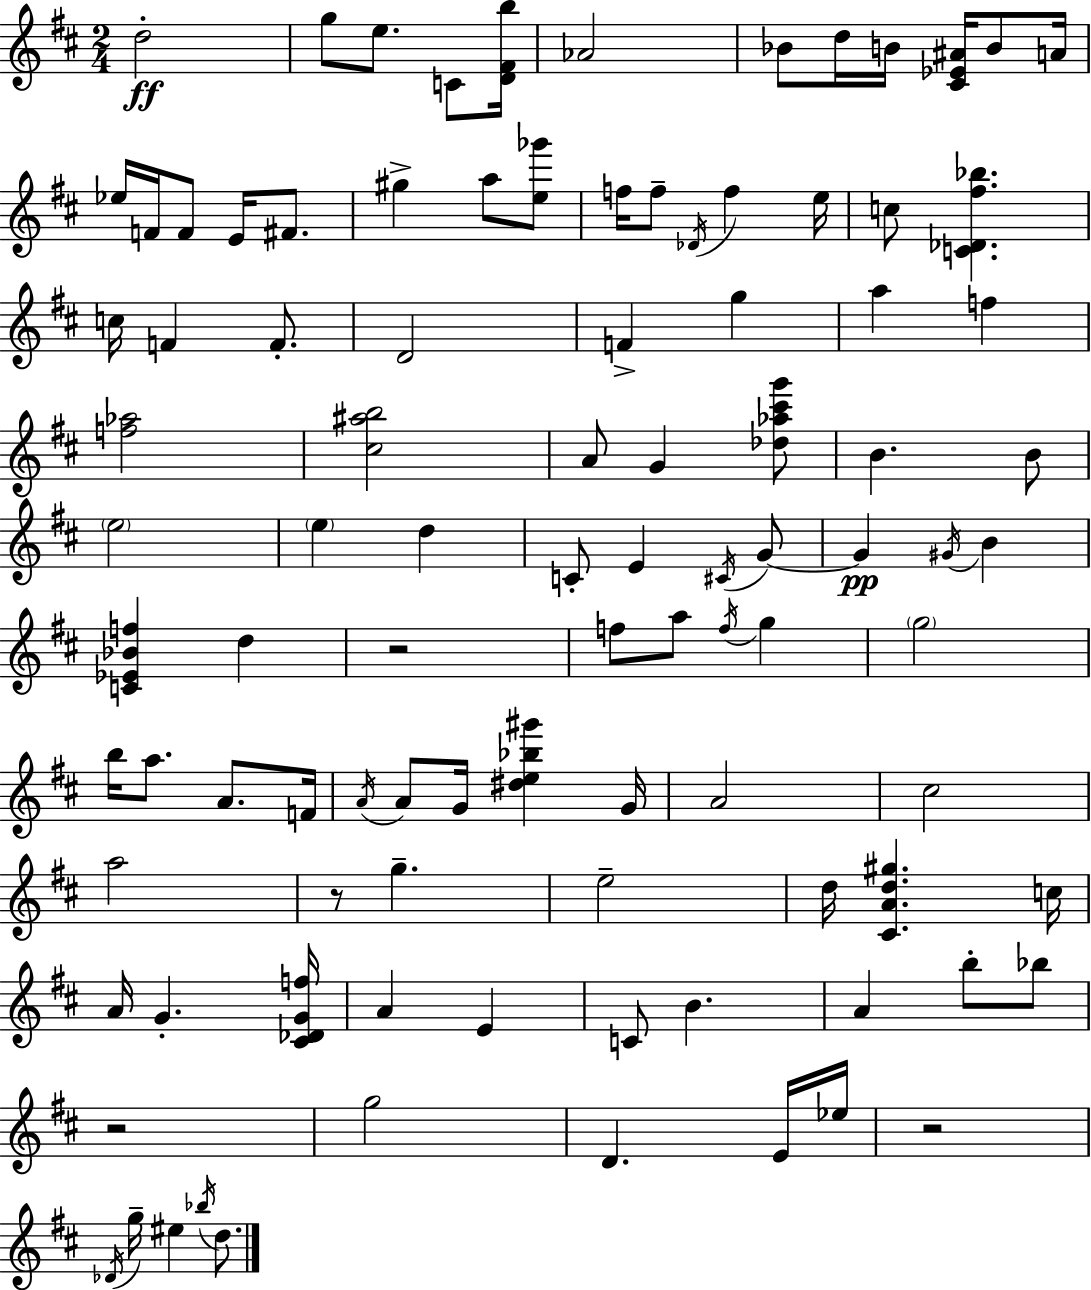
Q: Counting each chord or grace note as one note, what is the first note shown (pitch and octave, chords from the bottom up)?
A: D5